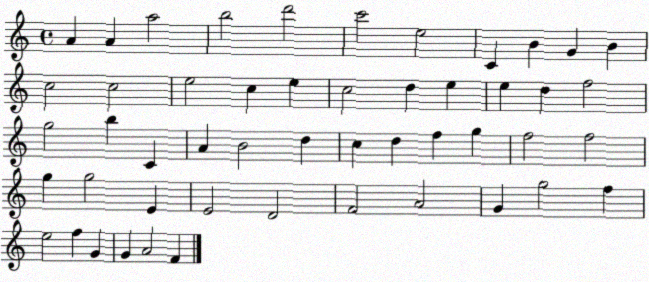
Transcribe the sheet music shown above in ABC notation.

X:1
T:
M:C
L:1/8
K:C
A2 A2 a4 | b4 d'4 | c'4 e4 | C2 B2 G2 B2 |
c4 c4 | e4 c2 e2 | c4 d2 e2 | e2 d2 f4 |
g4 b2 C2 | A2 B4 d2 | c2 d2 f2 g2 | f4 f4 |
g2 g4 E2 | E4 D4 | F4 A4 | G2 g4 f2 |
e4 f2 G2 | G2 A4 F2 |]